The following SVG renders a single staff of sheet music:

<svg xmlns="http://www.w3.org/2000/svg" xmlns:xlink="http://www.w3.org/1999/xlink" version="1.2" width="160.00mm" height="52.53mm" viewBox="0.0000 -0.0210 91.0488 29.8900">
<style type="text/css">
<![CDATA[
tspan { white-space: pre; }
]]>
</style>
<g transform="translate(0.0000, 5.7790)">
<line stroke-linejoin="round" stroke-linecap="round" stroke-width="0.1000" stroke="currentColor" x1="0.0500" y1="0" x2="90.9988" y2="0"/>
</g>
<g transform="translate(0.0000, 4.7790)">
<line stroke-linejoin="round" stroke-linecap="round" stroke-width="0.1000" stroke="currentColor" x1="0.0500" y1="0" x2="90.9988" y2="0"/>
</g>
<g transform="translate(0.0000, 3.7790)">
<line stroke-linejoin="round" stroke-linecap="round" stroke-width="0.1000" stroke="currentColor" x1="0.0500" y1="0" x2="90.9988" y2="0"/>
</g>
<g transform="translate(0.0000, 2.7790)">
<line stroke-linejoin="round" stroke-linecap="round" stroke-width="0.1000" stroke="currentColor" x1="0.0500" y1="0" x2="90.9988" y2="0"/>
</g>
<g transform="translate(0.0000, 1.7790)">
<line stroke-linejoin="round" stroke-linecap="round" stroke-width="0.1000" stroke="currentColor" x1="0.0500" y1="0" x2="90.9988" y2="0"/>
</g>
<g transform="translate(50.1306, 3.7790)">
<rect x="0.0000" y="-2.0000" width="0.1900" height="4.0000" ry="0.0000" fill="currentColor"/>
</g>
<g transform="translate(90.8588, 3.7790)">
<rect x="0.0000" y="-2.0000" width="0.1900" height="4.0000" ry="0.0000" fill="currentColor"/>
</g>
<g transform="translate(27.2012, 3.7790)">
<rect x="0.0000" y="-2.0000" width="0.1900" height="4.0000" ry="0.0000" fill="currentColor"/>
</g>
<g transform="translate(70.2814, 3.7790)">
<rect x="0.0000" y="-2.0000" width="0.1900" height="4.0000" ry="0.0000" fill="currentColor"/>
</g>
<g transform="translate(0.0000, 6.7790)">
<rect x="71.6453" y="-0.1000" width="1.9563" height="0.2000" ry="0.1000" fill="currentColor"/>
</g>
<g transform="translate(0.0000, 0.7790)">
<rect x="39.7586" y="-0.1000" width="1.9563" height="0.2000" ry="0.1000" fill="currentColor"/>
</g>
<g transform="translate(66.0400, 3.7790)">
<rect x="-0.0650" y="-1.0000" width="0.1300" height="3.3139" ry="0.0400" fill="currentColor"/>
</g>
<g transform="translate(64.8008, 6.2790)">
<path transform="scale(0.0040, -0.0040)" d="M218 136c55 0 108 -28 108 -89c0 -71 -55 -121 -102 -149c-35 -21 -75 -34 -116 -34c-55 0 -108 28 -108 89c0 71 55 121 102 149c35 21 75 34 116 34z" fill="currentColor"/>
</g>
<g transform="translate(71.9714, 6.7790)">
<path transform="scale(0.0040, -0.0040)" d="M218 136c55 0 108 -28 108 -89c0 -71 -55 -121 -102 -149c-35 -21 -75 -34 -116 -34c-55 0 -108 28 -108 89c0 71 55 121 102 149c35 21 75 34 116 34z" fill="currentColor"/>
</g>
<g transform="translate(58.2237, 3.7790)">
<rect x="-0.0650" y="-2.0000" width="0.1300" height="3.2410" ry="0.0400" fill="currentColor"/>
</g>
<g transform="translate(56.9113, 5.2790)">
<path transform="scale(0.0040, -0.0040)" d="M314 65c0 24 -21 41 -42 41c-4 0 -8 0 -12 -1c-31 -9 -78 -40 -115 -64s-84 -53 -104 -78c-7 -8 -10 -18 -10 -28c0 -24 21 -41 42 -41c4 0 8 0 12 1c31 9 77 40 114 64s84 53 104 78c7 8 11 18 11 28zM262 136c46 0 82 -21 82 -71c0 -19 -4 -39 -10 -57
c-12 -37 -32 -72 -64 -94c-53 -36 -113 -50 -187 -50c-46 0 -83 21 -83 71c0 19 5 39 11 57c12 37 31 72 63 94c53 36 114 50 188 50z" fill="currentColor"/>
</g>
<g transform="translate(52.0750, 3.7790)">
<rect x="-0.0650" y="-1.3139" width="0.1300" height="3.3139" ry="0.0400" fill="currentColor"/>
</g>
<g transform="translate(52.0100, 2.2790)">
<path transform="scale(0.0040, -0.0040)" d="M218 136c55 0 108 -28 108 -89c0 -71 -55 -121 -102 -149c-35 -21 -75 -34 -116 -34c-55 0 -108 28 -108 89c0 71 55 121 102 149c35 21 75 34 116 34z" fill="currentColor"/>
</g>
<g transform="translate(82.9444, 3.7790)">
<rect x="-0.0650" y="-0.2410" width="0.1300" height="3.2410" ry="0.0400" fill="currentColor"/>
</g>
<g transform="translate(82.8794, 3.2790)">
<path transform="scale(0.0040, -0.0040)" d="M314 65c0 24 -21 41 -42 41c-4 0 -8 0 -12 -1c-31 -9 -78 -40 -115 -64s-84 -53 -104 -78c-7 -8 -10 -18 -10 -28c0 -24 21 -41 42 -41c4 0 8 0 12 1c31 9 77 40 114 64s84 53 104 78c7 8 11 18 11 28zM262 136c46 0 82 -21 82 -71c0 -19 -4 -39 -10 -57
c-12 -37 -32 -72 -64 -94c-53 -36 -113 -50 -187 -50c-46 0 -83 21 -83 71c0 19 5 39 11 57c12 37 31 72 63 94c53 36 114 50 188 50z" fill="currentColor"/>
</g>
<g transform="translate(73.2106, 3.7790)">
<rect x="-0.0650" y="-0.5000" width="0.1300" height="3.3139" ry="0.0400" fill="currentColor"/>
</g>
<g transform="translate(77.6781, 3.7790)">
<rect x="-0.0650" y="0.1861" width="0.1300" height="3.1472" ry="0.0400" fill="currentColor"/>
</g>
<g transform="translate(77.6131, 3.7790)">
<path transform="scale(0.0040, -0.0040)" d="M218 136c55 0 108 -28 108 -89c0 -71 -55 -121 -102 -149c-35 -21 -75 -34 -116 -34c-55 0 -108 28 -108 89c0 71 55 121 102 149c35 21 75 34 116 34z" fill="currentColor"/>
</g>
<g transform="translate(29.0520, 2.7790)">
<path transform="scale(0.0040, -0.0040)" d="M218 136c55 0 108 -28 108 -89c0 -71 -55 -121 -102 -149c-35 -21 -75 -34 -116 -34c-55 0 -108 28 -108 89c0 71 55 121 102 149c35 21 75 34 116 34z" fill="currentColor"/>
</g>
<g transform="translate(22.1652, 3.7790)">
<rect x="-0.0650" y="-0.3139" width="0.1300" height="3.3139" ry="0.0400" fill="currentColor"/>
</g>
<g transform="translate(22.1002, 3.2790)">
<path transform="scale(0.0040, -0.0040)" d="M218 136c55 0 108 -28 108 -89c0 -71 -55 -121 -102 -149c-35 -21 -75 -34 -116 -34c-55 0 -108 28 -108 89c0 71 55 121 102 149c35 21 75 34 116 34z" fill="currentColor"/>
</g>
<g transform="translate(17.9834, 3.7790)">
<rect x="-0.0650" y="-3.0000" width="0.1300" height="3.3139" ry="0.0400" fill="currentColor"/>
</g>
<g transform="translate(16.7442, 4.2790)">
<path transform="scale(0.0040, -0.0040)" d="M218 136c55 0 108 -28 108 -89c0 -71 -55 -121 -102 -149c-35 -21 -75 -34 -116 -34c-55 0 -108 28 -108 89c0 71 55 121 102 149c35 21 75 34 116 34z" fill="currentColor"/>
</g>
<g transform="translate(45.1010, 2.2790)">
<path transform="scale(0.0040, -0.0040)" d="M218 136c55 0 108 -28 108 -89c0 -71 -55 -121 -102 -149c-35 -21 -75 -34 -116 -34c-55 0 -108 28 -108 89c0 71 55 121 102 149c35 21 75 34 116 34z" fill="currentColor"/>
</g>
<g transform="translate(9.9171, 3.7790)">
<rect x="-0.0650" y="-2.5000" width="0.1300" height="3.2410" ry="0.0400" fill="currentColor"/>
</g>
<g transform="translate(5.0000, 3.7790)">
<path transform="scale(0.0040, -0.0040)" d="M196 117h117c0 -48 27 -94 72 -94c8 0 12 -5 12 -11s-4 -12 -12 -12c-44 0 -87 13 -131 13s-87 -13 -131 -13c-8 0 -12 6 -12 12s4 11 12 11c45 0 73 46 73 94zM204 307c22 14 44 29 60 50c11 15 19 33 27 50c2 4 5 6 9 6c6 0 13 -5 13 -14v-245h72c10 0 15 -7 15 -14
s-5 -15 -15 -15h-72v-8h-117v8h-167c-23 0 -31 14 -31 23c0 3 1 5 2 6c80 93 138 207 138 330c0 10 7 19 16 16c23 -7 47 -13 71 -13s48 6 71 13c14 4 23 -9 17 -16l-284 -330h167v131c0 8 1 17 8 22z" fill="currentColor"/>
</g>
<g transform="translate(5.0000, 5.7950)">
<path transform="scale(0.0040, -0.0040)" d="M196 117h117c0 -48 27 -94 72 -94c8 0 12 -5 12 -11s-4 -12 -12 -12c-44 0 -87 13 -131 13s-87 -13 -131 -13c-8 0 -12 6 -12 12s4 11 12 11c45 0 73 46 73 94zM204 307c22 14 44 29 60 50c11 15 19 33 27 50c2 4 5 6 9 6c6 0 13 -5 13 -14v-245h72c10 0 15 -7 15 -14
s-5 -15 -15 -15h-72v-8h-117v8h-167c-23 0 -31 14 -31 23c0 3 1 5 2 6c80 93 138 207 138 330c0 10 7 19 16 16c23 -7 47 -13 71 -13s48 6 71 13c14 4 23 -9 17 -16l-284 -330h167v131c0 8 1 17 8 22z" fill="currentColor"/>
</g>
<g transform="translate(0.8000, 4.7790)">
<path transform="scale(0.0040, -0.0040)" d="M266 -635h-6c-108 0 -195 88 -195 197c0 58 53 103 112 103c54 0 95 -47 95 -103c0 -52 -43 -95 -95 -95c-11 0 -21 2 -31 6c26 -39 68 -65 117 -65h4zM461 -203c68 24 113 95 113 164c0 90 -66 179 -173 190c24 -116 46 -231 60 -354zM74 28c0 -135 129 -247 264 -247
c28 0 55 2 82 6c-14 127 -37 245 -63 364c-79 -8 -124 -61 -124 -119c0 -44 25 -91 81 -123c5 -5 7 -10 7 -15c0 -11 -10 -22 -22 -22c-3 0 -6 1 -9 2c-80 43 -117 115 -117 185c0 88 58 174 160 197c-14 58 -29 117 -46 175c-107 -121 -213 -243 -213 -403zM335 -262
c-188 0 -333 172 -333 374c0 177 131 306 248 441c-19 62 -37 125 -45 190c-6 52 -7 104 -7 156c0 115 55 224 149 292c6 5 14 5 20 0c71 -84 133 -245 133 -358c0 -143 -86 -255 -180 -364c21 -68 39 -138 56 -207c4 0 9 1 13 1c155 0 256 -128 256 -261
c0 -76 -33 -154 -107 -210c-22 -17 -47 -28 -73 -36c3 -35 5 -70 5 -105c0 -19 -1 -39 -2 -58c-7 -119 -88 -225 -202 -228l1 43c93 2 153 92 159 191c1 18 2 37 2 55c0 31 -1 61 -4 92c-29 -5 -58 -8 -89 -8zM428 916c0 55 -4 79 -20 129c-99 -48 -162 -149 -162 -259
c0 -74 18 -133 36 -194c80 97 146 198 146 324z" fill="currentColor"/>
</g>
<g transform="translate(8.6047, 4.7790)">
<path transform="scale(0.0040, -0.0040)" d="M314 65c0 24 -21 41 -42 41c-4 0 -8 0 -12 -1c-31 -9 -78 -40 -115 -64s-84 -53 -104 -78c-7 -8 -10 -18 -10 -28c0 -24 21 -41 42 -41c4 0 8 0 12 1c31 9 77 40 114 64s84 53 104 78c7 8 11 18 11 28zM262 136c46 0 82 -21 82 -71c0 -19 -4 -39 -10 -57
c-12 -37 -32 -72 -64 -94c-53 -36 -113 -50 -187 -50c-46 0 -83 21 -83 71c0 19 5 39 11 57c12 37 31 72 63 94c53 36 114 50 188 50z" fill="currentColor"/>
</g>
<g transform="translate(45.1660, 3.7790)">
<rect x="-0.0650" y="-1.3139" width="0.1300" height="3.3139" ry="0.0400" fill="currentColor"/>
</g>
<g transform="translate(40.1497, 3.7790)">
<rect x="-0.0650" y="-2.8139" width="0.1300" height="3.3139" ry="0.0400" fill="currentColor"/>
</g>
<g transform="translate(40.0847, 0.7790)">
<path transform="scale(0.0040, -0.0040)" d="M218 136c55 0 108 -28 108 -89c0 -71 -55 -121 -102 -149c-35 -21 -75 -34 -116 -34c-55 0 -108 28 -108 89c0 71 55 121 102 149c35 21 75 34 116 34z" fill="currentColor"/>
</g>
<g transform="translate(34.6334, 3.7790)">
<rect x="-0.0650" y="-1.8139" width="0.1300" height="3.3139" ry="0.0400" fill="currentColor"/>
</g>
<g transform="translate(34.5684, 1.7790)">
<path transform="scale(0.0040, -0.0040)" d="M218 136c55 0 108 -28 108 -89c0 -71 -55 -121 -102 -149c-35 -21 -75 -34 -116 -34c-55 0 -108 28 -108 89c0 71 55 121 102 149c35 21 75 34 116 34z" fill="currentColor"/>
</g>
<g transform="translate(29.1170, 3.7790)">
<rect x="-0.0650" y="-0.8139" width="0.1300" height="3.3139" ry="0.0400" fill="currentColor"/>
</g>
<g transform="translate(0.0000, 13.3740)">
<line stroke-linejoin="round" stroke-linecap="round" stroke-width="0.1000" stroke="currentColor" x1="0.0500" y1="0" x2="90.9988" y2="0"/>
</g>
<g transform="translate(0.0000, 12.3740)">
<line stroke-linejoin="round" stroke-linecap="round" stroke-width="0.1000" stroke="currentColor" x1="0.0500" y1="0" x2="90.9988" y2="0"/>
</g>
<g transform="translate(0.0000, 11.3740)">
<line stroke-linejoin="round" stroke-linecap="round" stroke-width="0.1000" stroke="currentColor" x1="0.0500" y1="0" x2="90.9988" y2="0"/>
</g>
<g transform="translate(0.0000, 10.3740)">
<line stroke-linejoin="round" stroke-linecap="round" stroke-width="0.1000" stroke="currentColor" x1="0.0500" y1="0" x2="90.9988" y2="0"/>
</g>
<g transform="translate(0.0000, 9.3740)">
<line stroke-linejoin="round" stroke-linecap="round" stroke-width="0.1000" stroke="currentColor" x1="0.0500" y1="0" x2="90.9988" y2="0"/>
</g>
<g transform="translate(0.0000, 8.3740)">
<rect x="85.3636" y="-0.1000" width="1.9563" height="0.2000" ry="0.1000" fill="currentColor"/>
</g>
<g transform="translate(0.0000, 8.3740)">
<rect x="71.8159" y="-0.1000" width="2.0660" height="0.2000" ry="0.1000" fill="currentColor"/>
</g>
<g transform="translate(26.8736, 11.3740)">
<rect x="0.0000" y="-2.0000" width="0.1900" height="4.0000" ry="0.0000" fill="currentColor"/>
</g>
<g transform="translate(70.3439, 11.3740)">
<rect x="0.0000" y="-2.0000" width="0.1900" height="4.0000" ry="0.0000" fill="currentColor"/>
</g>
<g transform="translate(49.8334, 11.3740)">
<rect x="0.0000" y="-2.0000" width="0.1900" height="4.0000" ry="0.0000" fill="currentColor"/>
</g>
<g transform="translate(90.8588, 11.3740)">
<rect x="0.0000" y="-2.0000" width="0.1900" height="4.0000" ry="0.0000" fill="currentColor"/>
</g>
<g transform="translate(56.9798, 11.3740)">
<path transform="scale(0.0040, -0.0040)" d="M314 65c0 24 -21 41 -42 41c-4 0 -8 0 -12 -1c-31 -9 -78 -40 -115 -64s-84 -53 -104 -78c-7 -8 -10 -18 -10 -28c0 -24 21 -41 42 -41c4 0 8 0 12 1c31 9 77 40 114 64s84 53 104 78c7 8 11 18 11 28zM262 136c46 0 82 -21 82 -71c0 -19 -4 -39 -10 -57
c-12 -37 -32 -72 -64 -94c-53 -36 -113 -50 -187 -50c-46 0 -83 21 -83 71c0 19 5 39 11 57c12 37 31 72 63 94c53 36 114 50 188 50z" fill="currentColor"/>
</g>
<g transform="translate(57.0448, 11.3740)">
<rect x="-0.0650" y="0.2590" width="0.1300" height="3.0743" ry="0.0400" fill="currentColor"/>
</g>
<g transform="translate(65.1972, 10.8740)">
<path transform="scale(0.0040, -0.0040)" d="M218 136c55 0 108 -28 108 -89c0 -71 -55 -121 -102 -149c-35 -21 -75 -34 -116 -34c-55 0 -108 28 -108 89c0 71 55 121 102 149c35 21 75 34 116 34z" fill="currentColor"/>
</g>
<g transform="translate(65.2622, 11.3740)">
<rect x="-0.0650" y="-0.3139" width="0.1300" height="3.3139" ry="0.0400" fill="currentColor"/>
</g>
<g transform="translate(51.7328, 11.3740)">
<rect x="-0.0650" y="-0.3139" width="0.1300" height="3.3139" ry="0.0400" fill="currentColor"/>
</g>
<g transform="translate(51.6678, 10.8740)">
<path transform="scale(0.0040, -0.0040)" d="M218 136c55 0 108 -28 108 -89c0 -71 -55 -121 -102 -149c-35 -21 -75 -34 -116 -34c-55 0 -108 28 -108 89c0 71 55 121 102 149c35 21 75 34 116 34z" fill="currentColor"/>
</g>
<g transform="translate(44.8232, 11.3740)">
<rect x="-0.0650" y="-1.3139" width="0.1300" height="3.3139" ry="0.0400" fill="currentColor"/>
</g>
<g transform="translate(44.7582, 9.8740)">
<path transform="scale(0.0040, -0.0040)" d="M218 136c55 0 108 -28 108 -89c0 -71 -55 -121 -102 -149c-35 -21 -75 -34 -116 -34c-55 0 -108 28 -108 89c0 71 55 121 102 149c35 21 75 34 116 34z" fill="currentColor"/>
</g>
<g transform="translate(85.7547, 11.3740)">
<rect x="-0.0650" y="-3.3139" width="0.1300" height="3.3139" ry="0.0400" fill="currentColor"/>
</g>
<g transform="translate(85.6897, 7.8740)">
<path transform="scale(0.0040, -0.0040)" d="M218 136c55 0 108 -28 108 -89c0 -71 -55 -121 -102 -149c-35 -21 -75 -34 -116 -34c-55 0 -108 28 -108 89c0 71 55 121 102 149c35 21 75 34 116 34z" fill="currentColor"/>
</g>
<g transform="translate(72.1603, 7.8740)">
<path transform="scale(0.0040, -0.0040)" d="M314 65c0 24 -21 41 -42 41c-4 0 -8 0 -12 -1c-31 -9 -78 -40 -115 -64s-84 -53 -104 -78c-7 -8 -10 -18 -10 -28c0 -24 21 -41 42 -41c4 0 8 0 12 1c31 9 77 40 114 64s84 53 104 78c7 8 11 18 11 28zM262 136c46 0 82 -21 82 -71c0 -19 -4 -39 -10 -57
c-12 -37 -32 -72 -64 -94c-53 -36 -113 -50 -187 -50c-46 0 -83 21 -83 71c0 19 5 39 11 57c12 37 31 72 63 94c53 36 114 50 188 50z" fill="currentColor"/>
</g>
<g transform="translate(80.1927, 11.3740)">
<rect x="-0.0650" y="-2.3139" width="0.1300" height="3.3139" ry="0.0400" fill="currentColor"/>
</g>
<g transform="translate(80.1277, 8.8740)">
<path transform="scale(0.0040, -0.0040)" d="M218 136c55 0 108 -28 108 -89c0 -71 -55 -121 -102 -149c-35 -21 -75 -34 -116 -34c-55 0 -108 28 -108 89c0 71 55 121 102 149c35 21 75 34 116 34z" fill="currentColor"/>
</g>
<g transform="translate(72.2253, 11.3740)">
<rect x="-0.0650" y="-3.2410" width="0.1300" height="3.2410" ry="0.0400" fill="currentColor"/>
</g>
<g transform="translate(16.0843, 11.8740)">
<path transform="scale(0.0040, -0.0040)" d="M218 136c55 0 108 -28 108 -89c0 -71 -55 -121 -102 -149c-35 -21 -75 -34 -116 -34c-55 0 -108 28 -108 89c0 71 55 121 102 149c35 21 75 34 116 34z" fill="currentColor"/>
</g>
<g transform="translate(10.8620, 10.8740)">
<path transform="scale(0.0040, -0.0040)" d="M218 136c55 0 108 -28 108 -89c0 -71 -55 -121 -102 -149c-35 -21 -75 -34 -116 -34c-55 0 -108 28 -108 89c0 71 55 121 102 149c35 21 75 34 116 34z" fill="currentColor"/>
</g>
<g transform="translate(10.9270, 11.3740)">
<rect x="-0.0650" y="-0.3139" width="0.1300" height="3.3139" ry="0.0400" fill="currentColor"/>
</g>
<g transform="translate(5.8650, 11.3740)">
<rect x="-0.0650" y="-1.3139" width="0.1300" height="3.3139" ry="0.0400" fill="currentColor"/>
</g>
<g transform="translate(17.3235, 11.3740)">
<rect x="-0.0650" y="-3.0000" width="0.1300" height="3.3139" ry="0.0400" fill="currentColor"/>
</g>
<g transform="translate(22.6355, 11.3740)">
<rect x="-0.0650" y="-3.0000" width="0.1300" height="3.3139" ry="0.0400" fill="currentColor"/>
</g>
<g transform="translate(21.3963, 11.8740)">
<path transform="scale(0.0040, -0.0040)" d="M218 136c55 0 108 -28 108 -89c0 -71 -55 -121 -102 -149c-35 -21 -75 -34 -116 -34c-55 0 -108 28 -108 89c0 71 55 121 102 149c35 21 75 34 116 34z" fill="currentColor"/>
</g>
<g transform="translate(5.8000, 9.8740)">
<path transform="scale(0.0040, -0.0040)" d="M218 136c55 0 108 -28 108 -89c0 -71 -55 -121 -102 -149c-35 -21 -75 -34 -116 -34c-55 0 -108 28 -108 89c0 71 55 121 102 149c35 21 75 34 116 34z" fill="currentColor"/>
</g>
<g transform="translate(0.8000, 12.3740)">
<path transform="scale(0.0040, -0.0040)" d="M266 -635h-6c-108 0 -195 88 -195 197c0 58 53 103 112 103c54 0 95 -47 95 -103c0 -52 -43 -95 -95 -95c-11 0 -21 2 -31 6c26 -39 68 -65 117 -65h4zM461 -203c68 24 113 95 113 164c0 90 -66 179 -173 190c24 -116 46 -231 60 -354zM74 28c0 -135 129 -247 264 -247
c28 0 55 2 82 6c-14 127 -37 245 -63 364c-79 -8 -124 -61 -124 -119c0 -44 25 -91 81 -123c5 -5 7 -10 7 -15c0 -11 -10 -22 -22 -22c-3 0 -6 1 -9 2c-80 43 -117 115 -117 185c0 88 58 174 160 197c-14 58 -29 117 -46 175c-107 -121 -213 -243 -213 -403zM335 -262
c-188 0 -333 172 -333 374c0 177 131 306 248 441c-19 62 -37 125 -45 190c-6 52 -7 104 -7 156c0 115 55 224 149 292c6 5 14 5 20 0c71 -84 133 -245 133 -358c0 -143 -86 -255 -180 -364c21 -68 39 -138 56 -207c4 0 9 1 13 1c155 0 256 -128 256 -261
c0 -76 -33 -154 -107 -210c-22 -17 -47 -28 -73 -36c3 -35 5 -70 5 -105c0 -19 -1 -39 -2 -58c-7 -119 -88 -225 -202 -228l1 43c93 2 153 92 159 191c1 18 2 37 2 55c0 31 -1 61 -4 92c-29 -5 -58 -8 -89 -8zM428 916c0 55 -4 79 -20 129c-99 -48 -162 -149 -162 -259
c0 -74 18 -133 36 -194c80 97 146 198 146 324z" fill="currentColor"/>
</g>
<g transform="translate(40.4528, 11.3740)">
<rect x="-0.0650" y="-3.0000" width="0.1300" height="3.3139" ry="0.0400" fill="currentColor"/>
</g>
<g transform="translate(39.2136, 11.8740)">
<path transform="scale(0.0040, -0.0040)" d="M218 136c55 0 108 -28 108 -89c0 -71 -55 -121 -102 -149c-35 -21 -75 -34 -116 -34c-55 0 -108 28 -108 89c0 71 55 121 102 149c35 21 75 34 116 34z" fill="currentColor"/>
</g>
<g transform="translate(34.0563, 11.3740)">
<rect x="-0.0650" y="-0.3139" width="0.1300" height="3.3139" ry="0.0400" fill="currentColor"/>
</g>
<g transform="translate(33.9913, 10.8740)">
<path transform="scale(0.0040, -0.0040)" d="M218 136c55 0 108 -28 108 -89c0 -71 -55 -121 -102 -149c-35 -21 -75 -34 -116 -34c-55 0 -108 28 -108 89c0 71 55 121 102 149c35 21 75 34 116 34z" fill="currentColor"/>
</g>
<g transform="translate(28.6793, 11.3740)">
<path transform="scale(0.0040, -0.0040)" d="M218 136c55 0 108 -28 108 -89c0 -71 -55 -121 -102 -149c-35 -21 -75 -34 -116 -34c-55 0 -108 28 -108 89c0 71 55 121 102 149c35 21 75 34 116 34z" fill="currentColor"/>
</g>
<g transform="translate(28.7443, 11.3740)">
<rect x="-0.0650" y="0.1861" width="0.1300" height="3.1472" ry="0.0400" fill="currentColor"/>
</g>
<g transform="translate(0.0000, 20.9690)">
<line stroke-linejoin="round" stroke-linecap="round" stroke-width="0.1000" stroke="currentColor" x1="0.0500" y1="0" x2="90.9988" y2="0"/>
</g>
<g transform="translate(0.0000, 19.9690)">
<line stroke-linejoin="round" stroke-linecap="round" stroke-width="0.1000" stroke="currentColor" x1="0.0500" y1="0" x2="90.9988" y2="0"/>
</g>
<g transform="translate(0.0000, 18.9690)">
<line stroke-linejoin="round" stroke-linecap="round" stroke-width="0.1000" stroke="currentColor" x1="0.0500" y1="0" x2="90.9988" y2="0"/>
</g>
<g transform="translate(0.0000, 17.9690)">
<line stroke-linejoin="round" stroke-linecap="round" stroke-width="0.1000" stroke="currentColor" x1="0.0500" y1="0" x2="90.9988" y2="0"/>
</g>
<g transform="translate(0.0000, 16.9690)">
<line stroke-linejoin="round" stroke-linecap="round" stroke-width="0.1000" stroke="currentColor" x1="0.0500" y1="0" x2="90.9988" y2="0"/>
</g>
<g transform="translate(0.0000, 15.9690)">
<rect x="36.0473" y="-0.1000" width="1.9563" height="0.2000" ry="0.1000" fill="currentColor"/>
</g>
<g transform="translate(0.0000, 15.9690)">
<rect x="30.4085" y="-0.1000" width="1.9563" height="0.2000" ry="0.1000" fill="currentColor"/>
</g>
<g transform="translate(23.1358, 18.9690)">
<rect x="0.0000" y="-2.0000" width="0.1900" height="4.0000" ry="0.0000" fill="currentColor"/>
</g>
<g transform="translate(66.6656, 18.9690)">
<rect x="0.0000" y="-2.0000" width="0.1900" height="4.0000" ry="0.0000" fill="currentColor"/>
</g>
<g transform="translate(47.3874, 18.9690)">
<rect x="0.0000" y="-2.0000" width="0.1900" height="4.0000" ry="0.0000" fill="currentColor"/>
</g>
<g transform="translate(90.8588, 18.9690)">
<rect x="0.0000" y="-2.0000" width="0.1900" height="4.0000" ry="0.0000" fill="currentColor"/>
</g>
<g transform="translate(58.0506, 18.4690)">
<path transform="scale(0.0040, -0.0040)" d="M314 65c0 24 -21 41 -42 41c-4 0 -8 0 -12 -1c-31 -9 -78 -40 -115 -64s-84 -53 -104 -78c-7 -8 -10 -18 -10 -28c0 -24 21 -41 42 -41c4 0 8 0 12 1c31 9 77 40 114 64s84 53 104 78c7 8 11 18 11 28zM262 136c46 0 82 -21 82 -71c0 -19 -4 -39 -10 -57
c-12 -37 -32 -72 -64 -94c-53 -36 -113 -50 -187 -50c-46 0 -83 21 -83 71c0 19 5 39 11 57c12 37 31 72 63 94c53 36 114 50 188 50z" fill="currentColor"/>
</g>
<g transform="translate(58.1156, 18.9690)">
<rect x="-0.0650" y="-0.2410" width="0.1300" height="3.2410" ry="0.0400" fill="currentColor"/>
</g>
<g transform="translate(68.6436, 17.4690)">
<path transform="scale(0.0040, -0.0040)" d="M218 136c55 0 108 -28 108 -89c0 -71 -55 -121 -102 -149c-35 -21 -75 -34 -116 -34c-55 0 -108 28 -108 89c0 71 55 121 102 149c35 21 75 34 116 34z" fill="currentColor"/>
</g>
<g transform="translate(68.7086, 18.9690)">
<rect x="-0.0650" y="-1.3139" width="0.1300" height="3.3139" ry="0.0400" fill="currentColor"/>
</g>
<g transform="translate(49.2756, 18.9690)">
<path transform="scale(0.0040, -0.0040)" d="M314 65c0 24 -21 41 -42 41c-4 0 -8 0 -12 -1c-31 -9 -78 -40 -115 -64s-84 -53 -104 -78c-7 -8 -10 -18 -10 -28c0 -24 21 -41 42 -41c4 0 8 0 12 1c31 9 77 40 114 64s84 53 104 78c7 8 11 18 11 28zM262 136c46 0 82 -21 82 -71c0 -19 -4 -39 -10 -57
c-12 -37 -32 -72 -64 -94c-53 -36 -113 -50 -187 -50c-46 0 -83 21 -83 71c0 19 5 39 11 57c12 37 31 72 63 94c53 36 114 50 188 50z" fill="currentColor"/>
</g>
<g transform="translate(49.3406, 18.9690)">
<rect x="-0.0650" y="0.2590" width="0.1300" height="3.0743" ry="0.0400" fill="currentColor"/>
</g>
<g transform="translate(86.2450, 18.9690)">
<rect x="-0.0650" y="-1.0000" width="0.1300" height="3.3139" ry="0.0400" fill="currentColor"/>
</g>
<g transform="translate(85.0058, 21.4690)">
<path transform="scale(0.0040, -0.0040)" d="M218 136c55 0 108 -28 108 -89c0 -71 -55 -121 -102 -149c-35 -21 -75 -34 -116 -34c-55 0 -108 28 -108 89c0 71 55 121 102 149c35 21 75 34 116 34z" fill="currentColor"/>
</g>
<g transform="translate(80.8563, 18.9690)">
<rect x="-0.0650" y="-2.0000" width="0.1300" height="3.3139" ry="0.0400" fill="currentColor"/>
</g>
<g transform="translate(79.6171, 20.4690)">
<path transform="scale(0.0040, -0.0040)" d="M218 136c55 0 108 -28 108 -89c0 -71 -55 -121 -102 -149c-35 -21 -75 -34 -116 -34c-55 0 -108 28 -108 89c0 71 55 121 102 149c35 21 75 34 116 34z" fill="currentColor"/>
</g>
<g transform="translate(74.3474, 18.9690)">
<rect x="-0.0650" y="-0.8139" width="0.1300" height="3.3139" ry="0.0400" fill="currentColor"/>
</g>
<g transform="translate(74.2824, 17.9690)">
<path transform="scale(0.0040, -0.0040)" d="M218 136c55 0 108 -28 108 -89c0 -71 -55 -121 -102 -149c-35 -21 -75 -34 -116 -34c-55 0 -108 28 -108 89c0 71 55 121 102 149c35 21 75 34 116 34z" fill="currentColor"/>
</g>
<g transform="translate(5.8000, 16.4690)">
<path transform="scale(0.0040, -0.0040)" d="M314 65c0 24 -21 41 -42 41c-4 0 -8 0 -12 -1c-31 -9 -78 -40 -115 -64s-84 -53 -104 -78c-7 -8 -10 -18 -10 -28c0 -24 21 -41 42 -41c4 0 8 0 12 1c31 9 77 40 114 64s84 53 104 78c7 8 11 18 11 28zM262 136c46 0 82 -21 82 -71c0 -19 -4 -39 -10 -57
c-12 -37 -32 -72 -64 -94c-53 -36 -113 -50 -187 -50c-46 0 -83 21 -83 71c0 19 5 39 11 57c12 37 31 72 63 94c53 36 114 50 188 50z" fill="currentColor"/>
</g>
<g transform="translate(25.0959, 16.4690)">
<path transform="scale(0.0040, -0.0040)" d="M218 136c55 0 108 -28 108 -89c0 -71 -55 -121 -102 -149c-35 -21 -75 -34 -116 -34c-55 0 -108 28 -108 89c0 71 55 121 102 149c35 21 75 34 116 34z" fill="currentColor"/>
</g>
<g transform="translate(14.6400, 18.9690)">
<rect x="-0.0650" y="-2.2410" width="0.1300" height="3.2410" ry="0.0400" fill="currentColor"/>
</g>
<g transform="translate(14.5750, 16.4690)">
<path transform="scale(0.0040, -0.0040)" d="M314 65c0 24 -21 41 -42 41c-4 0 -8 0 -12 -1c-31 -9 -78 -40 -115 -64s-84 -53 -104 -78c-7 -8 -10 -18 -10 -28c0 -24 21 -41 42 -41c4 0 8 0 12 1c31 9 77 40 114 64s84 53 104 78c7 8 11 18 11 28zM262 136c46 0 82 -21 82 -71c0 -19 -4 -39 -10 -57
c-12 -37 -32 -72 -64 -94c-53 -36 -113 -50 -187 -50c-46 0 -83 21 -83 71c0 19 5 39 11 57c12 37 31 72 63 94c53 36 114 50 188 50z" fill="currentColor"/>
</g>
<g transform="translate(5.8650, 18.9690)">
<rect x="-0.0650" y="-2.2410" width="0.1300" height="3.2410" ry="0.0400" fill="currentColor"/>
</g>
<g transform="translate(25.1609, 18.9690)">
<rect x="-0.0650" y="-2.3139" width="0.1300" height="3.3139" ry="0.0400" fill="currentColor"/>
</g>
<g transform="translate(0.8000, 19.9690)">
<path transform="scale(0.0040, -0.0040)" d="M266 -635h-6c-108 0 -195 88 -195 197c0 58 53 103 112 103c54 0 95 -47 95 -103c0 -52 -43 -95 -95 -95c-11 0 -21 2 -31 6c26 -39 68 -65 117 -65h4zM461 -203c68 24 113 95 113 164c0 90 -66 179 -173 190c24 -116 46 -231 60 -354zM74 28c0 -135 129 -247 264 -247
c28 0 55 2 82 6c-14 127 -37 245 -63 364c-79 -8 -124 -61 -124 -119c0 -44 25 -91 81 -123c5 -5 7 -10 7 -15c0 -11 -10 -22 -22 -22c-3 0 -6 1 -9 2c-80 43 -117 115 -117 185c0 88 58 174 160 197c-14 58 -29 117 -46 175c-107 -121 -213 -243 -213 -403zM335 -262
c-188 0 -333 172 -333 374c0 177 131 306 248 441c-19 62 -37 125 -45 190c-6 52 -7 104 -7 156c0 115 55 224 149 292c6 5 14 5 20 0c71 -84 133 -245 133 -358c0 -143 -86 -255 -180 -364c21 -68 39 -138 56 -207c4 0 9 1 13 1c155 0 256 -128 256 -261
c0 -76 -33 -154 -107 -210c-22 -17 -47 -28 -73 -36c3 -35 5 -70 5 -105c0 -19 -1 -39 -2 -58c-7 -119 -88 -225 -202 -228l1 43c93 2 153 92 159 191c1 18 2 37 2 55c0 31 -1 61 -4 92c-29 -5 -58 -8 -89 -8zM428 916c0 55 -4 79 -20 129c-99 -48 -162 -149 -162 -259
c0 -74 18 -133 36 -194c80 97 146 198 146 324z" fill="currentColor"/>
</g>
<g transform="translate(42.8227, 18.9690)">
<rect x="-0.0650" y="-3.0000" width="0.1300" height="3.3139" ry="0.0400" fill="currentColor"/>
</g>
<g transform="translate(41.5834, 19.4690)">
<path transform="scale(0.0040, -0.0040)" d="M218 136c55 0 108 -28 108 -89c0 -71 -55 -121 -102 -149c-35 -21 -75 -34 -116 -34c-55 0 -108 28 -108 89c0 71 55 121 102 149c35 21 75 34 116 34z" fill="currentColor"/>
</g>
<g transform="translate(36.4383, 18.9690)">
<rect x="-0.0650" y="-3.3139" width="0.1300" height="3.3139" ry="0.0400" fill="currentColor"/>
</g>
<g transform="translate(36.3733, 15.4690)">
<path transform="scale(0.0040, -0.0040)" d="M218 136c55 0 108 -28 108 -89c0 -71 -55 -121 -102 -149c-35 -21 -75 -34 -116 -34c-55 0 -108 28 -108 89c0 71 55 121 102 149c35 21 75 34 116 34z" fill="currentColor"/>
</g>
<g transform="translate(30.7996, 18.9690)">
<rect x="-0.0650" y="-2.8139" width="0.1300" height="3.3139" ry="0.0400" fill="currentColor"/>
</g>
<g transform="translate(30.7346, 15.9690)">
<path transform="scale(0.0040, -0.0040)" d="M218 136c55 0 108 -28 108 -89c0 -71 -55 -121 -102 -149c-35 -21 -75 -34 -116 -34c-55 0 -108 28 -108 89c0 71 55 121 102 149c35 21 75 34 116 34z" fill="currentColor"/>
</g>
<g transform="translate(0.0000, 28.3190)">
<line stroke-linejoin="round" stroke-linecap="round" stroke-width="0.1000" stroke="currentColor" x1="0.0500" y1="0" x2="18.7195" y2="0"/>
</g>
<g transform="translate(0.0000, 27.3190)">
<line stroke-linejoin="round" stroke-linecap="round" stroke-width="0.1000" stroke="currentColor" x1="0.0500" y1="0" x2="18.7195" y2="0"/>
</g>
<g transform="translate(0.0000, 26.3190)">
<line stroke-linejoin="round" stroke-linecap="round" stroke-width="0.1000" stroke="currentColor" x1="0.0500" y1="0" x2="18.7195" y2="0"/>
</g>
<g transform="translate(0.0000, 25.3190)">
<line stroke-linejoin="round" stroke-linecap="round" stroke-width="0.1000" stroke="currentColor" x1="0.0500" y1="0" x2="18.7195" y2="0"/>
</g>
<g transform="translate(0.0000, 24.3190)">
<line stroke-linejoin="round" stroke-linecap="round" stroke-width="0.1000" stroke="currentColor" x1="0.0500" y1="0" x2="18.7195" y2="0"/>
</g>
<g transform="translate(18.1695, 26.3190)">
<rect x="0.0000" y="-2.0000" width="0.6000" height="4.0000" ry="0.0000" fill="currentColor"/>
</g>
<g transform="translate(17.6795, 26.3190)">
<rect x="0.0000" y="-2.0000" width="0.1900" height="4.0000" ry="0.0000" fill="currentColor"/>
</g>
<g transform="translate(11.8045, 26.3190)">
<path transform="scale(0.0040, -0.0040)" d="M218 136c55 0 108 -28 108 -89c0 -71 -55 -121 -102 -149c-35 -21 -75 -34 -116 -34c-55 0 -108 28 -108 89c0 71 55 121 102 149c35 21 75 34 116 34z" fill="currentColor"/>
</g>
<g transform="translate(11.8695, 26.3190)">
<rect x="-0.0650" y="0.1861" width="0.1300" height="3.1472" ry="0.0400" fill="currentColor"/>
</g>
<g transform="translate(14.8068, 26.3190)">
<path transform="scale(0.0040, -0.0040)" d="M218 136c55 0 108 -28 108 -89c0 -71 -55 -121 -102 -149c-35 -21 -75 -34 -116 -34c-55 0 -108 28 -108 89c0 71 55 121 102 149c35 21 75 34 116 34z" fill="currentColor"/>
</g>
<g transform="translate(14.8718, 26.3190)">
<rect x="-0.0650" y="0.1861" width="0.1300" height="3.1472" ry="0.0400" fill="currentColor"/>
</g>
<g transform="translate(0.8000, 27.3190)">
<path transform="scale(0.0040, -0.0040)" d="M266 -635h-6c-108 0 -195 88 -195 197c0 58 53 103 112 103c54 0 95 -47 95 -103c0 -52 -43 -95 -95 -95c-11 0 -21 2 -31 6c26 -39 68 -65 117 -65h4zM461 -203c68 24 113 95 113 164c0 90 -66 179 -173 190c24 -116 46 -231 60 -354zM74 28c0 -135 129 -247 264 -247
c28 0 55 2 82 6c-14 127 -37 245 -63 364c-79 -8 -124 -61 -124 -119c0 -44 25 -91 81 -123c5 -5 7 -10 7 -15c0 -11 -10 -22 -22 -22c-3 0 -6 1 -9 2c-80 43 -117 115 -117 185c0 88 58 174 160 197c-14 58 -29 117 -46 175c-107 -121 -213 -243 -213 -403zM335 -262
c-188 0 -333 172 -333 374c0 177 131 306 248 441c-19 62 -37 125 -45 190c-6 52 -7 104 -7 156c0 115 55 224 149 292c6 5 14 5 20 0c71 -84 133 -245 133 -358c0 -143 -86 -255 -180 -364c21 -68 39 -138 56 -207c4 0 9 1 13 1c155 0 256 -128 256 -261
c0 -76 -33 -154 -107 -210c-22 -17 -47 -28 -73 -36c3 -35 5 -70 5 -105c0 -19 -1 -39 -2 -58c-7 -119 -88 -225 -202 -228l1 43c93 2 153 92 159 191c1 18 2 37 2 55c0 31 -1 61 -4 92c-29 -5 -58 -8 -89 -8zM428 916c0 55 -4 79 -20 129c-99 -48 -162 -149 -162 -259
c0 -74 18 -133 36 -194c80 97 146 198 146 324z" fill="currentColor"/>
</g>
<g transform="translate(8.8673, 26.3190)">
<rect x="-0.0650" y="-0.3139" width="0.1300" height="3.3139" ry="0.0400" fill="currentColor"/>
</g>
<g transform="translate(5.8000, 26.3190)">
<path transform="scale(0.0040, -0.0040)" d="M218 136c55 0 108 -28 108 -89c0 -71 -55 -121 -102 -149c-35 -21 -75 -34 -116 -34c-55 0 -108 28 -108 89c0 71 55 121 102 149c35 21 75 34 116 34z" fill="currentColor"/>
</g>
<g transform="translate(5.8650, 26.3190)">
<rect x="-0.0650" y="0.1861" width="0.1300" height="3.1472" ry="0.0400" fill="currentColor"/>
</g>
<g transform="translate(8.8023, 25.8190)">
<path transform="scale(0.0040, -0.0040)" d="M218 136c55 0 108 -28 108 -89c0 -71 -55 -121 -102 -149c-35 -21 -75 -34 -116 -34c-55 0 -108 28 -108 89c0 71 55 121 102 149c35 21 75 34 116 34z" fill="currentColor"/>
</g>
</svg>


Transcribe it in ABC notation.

X:1
T:
M:4/4
L:1/8
K:C
G4 A2 c2 | d2 f2 a2 e2 | e2 F4 D2 | C2 B2 c4 |
e2 c2 A2 A2 | B2 c2 A2 e2 | c2 B4 c2 | b4 g2 b2 |
g4 g4 | g2 a2 b2 A2 | B4 c4 | e2 d2 F2 D2 |
B2 c2 B2 B2 |]